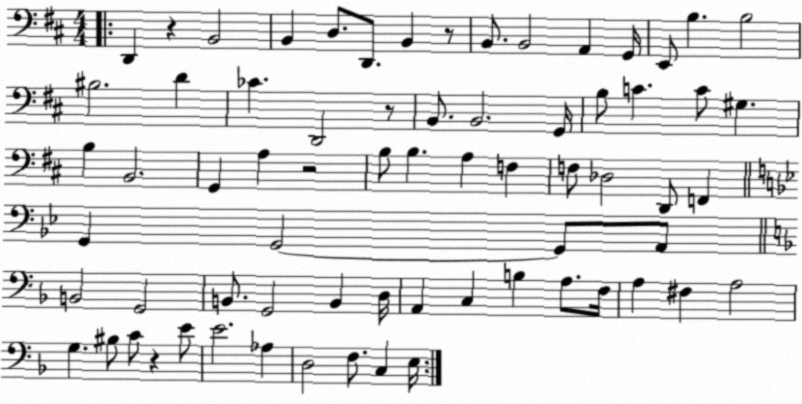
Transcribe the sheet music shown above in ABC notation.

X:1
T:
M:4/4
L:1/8
K:D clef=bass
|: D,,2 z2 B,,4 | B,,2 D,3/2 D,,3/2 B,,2 z | B,,3/2 B,,4 A,,2 G,,/2 | E,, B,3 B,4 |
^B,6 D2 | _C3 D,,4 z | B,,3/2 B,,6 G,,/2 | B, =C3 =C ^G,3 |
B,2 B,,6 | G,,2 A,2 z4 | B, B,3 A,2 =F,2 | =F, _D,4 =D,, =F,,2 ||
K:Bb clef=bass
G,,2 G,,4- G,, A,, ||
K:Dm clef=bass
=B,,4 G,,4 | =B,,3/2 G,,4 =B,,2 D,/2 | A,,2 C,2 =B,2 A,3/2 F,/2 | A,2 ^F,2 A,4 |
G,3 ^B, C z2 E | E6 _A,2 | D,4 F,3/2 C,2 E,/2 :|